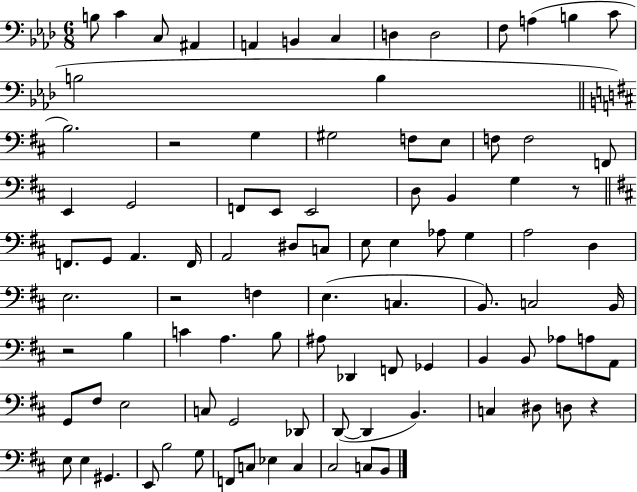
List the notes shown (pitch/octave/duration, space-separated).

B3/e C4/q C3/e A#2/q A2/q B2/q C3/q D3/q D3/h F3/e A3/q B3/q C4/e B3/h B3/q B3/h. R/h G3/q G#3/h F3/e E3/e F3/e F3/h F2/e E2/q G2/h F2/e E2/e E2/h D3/e B2/q G3/q R/e F2/e. G2/e A2/q. F2/s A2/h D#3/e C3/e E3/e E3/q Ab3/e G3/q A3/h D3/q E3/h. R/h F3/q E3/q. C3/q. B2/e. C3/h B2/s R/h B3/q C4/q A3/q. B3/e A#3/e Db2/q F2/e Gb2/q B2/q B2/e Ab3/e A3/e A2/e G2/e F#3/e E3/h C3/e G2/h Db2/e D2/e D2/q B2/q. C3/q D#3/e D3/e R/q E3/e E3/q G#2/q. E2/e B3/h G3/e F2/e C3/e Eb3/q C3/q C#3/h C3/e B2/e